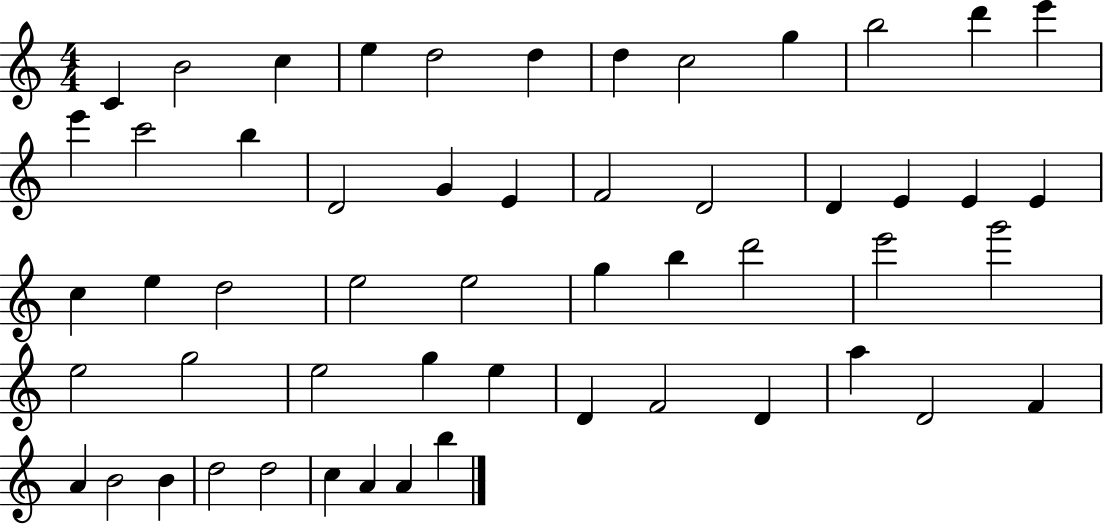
C4/q B4/h C5/q E5/q D5/h D5/q D5/q C5/h G5/q B5/h D6/q E6/q E6/q C6/h B5/q D4/h G4/q E4/q F4/h D4/h D4/q E4/q E4/q E4/q C5/q E5/q D5/h E5/h E5/h G5/q B5/q D6/h E6/h G6/h E5/h G5/h E5/h G5/q E5/q D4/q F4/h D4/q A5/q D4/h F4/q A4/q B4/h B4/q D5/h D5/h C5/q A4/q A4/q B5/q